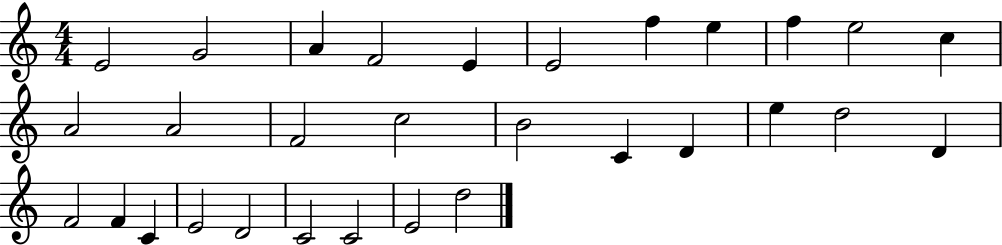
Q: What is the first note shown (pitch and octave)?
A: E4